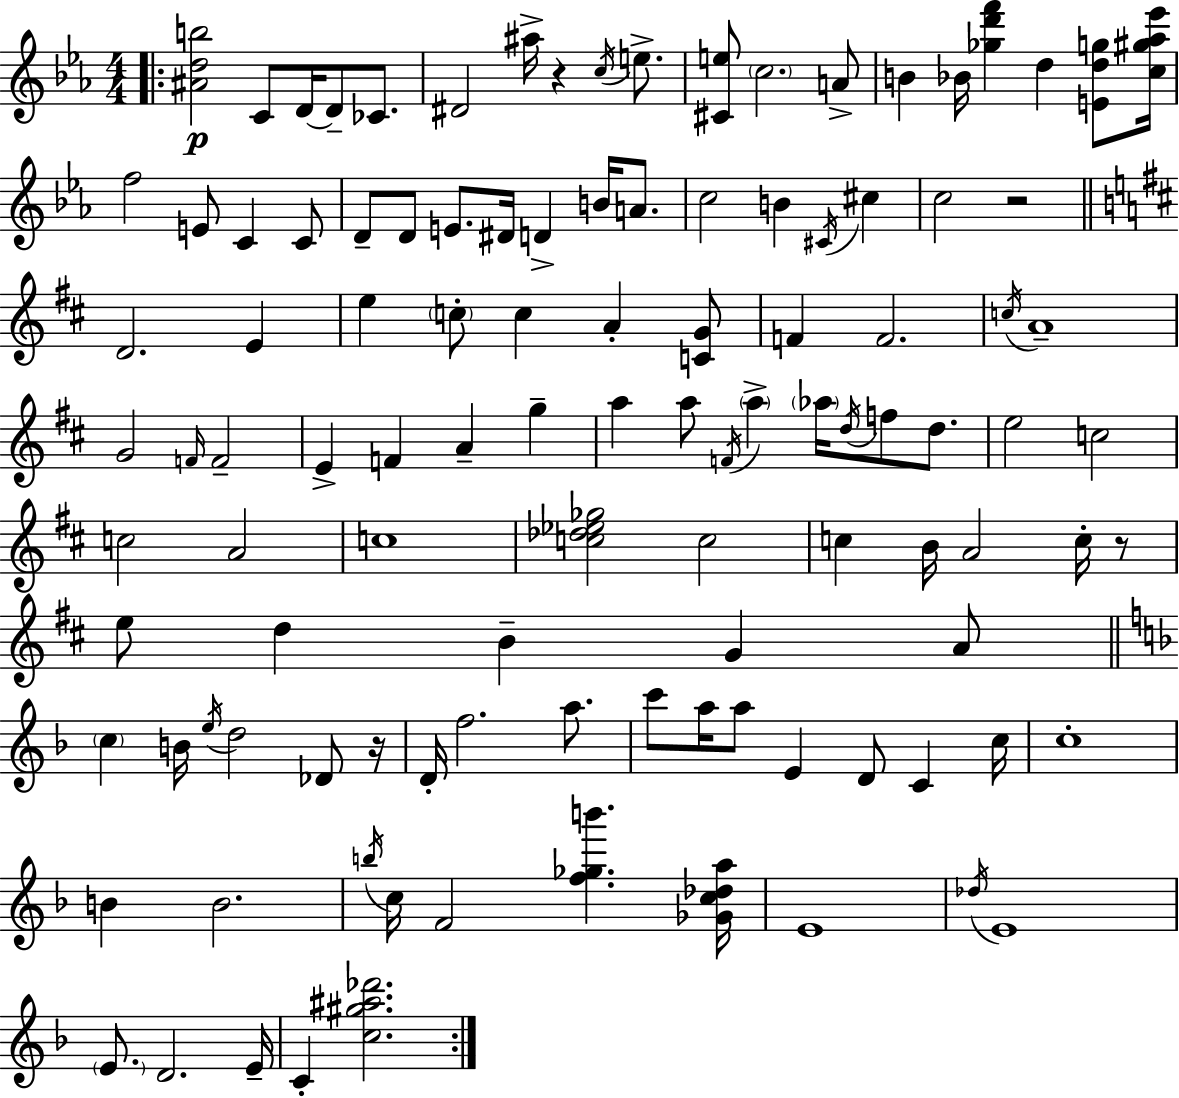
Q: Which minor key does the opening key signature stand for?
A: C minor